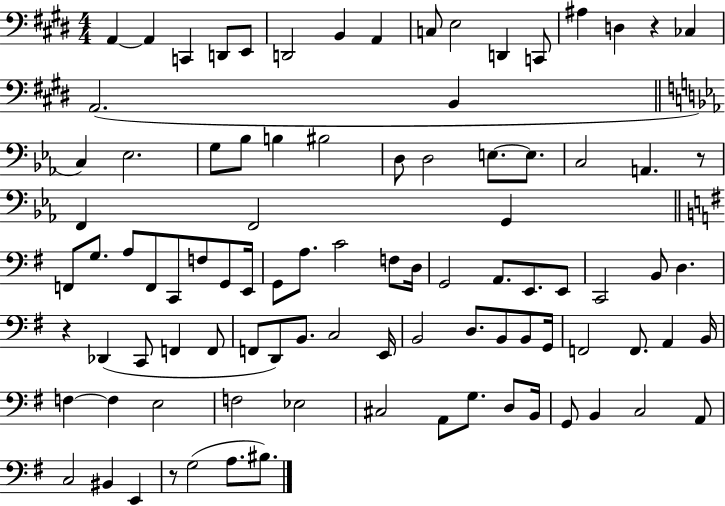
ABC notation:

X:1
T:
M:4/4
L:1/8
K:E clef=bass
A,,2- A,,2 =C,,2 =D,, E,, | =D,,4 B,,2 A,,2 | =C, E,4 =D,,2 =C,, | ^A,2 =D,2 z2 _C,2 |
(A,,6 B,,2 ||
K:Eb clef=bass
C,2) E,6 | G, B, =B,2 ^B,4 | D, D,4 =E,3/2- =E,3/2 | C,4 =A,,3 z |
F,,2 F,,4 G,,2 ||
K:Em clef=bass
=F,, G,3/2 A, =F,, C,, =F, G,, E,,/2 | G,, A,3/2 C4 =F, D,/2 | G,,4 A,,3/2 E,,3/2 E,, | C,,4 B,, D,3 |
z2 (_D,,2 C,, =F,,2 =F,, | =F,, D,,) B,,3/2 C,4 E,,/2 | B,,4 D,3/2 B,, B,, G,,/2 | =F,,4 =F,,3/2 A,,2 B,,/2 |
=F,2- =F,2 E,4 | =F,4 _E,4 | ^C,4 A,, G,3/2 D, B,,/2 | G,, B,,2 C,4 A,, |
C,4 ^B,,2 E,,2 | z (G,4 A,3/2 ^B,3/2) |]